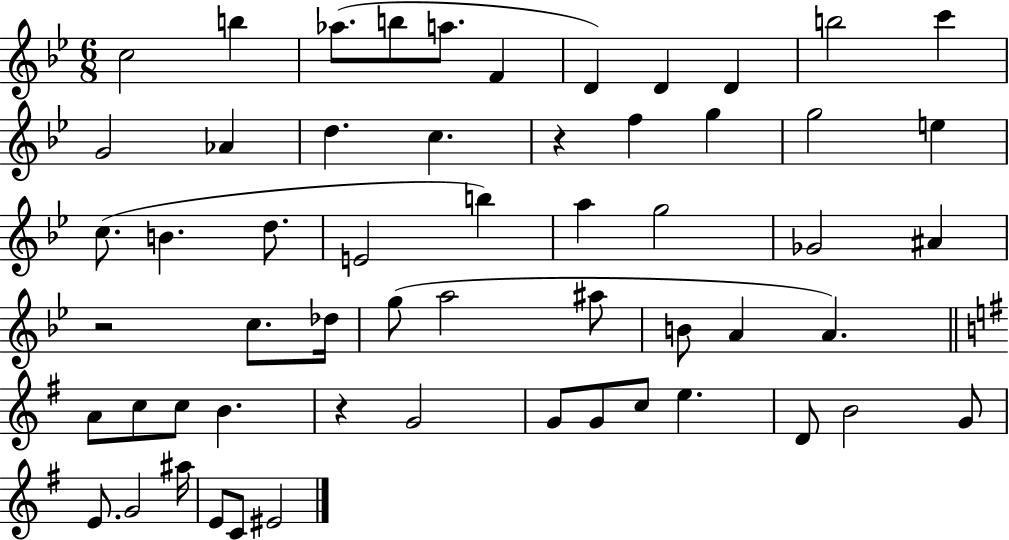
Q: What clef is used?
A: treble